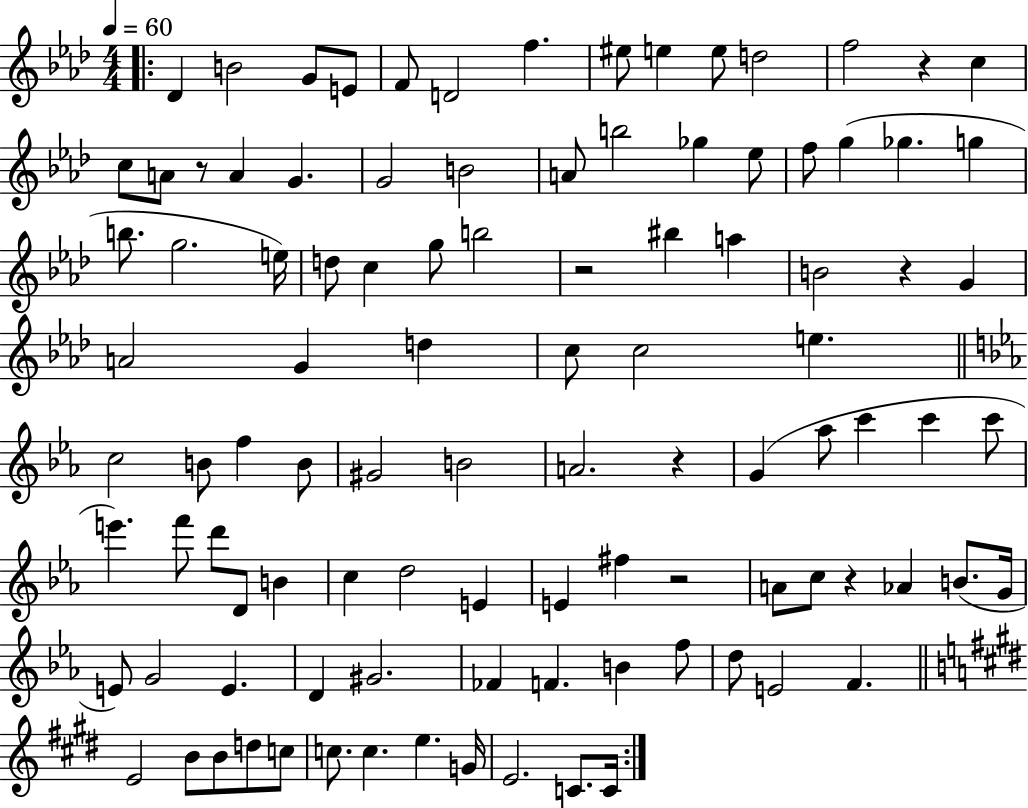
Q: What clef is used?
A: treble